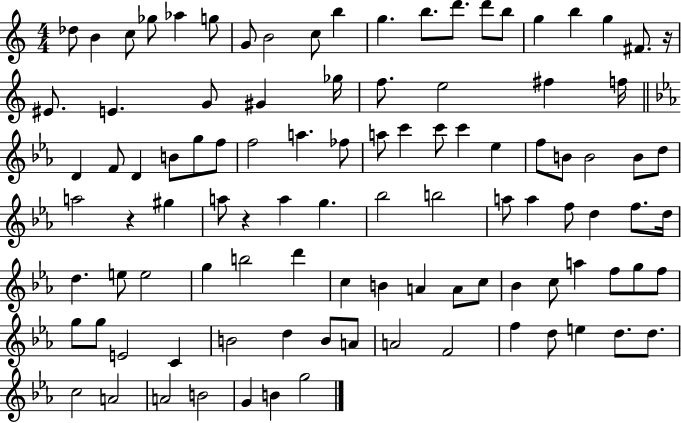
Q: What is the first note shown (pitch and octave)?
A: Db5